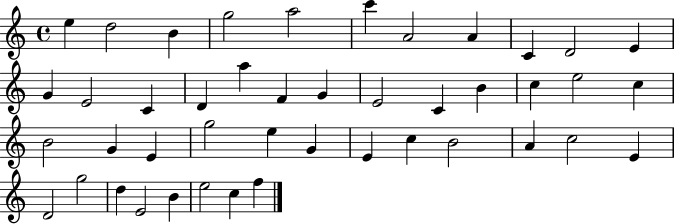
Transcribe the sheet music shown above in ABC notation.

X:1
T:
M:C
L:1/8
K:C
e2 d4 B2 | g4 a4 | c'2 A4 A2 | C2 D4 E2 |
G2 E4 C2 | D2 a2 F2 G2 | E4 C2 B2 | c2 e4 c2 |
B4 G2 E2 | g4 e2 G2 | E2 c2 B4 | A2 c4 E2 |
D4 g4 | d2 E4 B2 | e4 c2 f2 |]